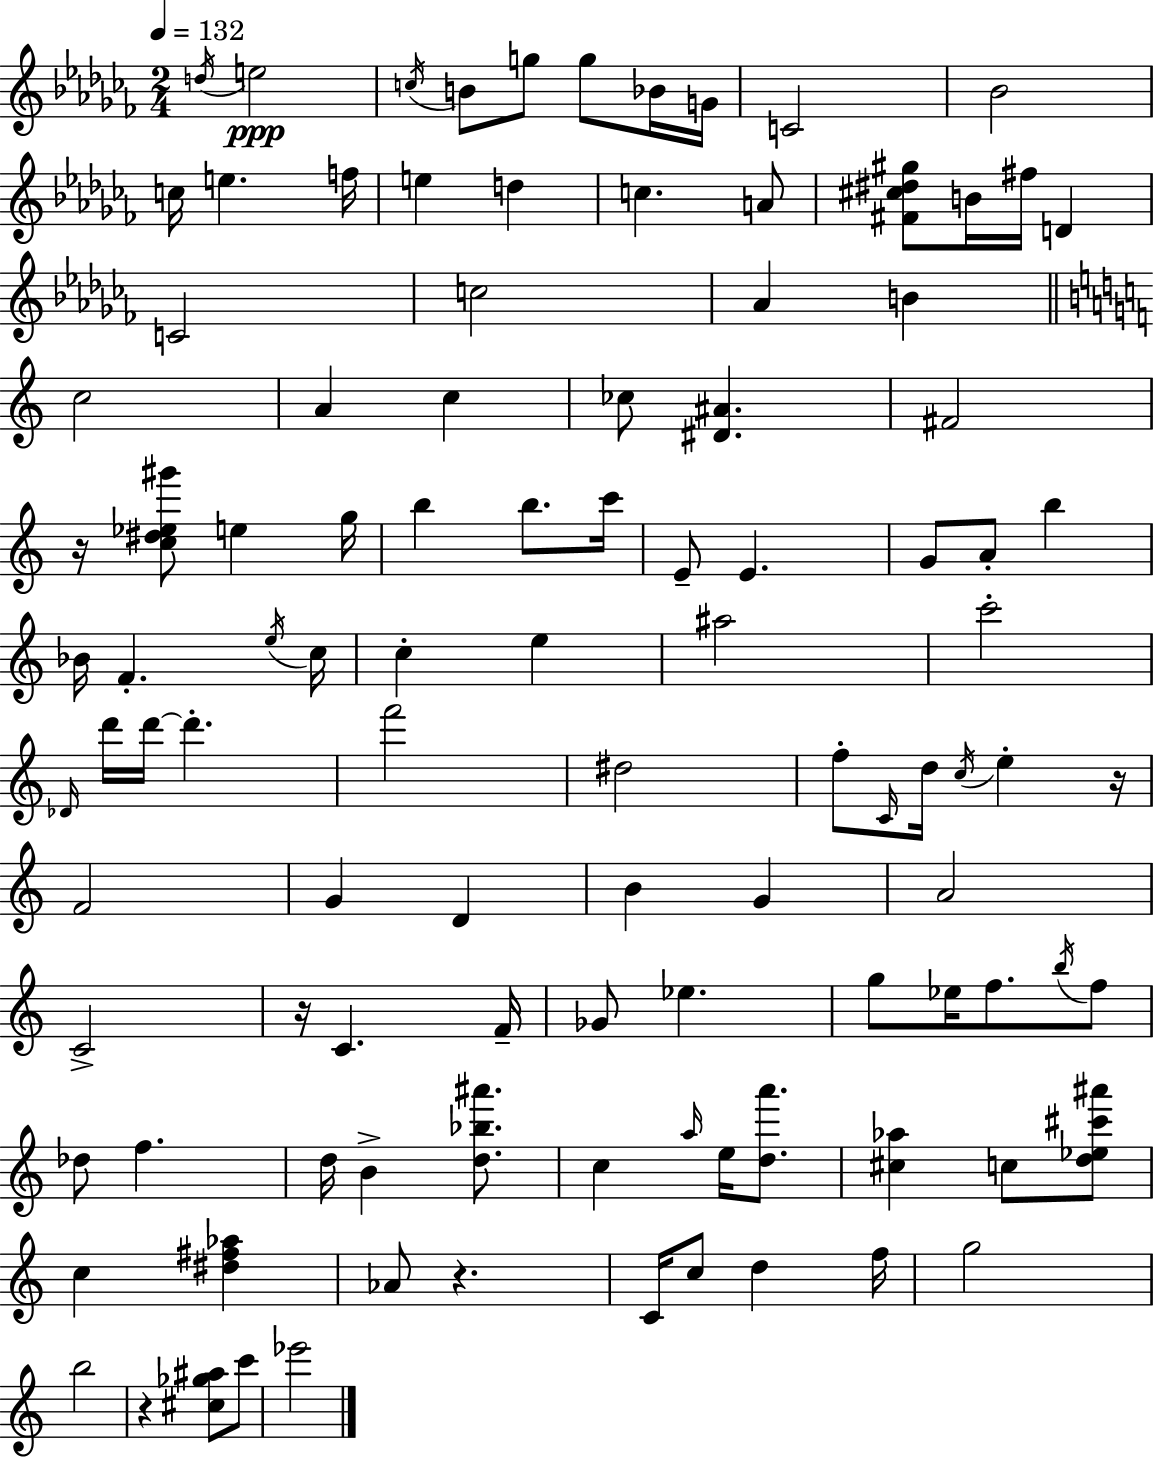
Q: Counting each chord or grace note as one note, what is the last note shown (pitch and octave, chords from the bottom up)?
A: Eb6